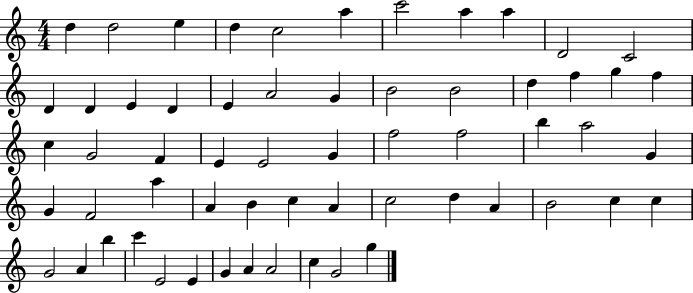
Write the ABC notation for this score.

X:1
T:
M:4/4
L:1/8
K:C
d2 d4 e2 | d2 c4 a2 | c'4 a2 a2 | D4 C4 |
D2 D2 E2 D2 | E2 A4 G2 | B4 B4 | d2 f2 g2 f2 |
c2 G4 F2 | E2 E4 G2 | f4 f4 | b2 a4 G2 |
G2 F4 a2 | A2 B2 c2 A2 | c4 d2 A2 | B4 c2 c2 |
G4 A2 b2 | c'2 E4 E2 | G2 A2 A4 | c2 G4 g2 |]